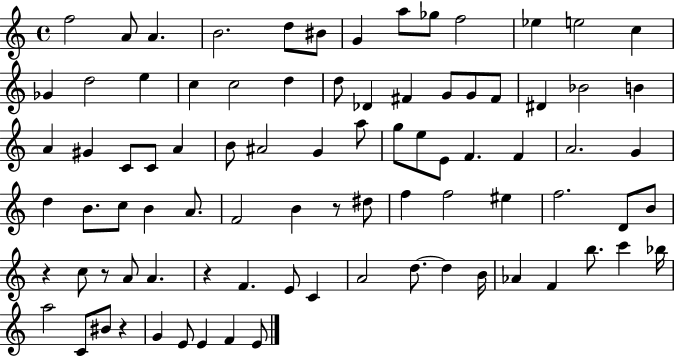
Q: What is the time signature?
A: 4/4